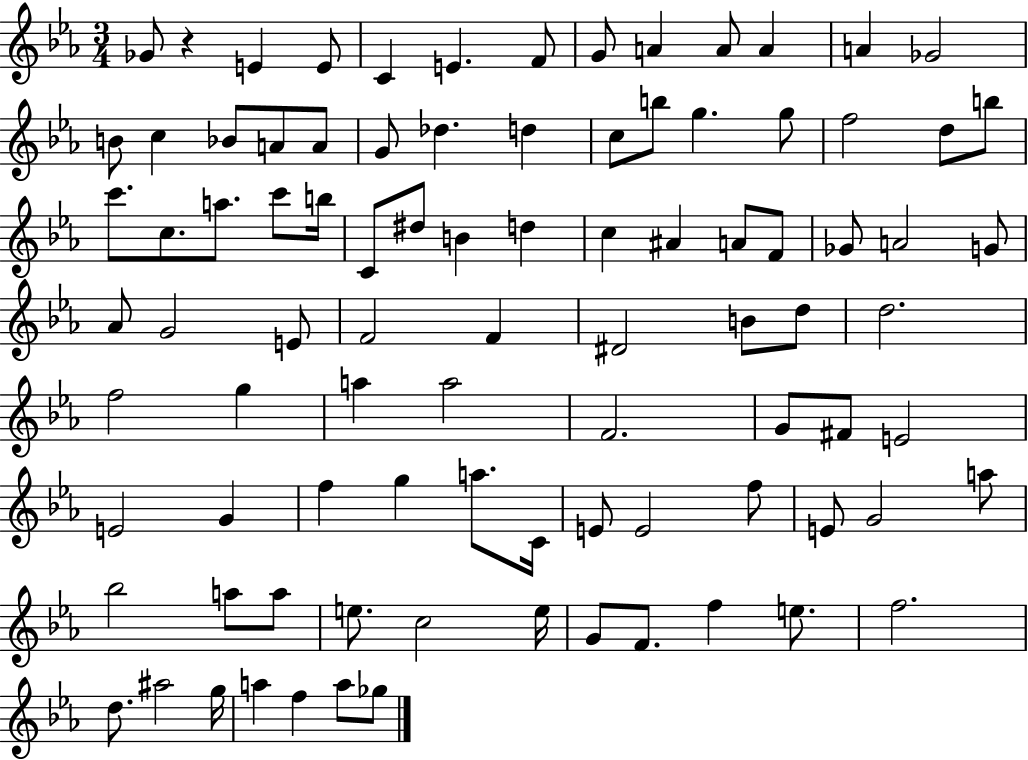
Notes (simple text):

Gb4/e R/q E4/q E4/e C4/q E4/q. F4/e G4/e A4/q A4/e A4/q A4/q Gb4/h B4/e C5/q Bb4/e A4/e A4/e G4/e Db5/q. D5/q C5/e B5/e G5/q. G5/e F5/h D5/e B5/e C6/e. C5/e. A5/e. C6/e B5/s C4/e D#5/e B4/q D5/q C5/q A#4/q A4/e F4/e Gb4/e A4/h G4/e Ab4/e G4/h E4/e F4/h F4/q D#4/h B4/e D5/e D5/h. F5/h G5/q A5/q A5/h F4/h. G4/e F#4/e E4/h E4/h G4/q F5/q G5/q A5/e. C4/s E4/e E4/h F5/e E4/e G4/h A5/e Bb5/h A5/e A5/e E5/e. C5/h E5/s G4/e F4/e. F5/q E5/e. F5/h. D5/e. A#5/h G5/s A5/q F5/q A5/e Gb5/e